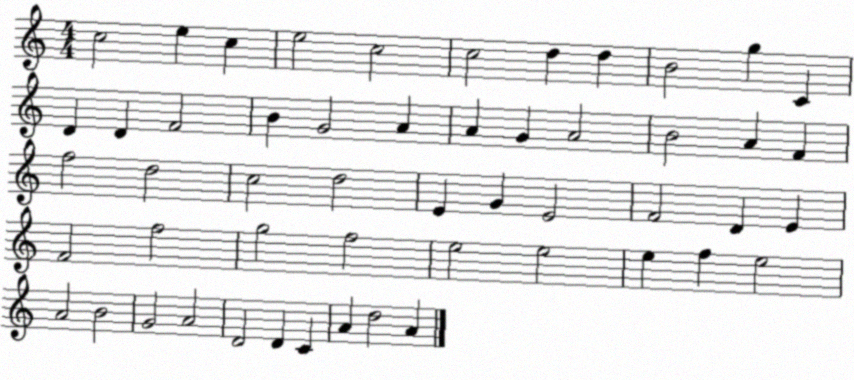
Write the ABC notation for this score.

X:1
T:
M:4/4
L:1/8
K:C
c4 e2 c2 | e4 c4 | c4 d2 d2 | B4 g2 C2 |
D2 D2 F4 | B2 G4 A2 | A2 G2 A4 | B4 A2 F2 |
f4 d4 | c4 d4 | E2 G2 E4 | F4 D2 E2 |
F4 f4 | g4 f4 | e4 e4 | e2 f2 e4 |
A4 B4 | G4 A4 | D4 D2 C2 | A2 d4 A2 |]